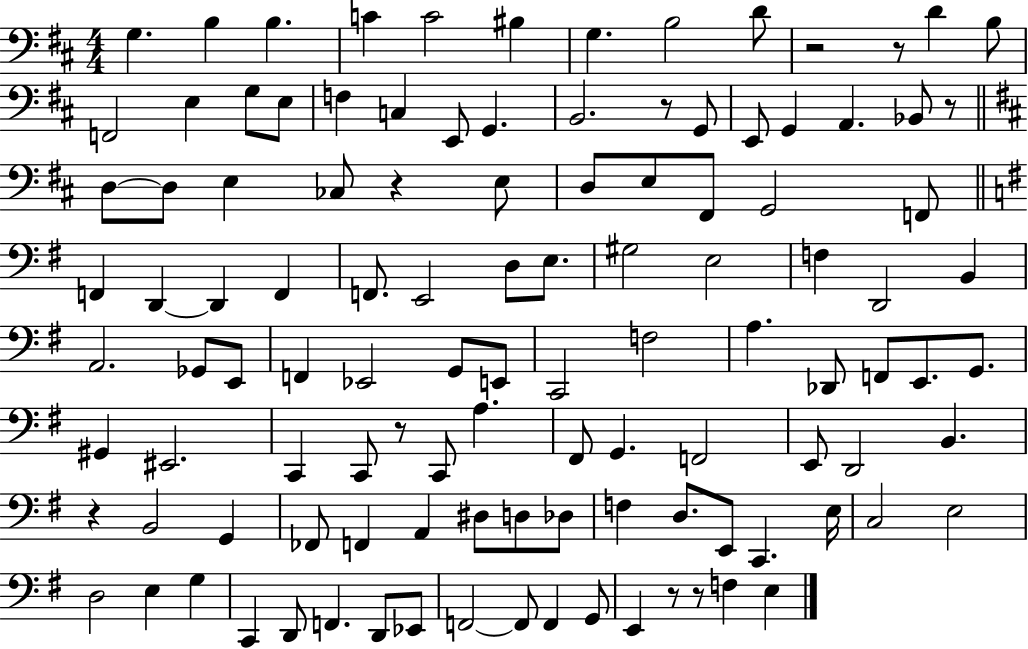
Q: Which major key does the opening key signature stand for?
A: D major